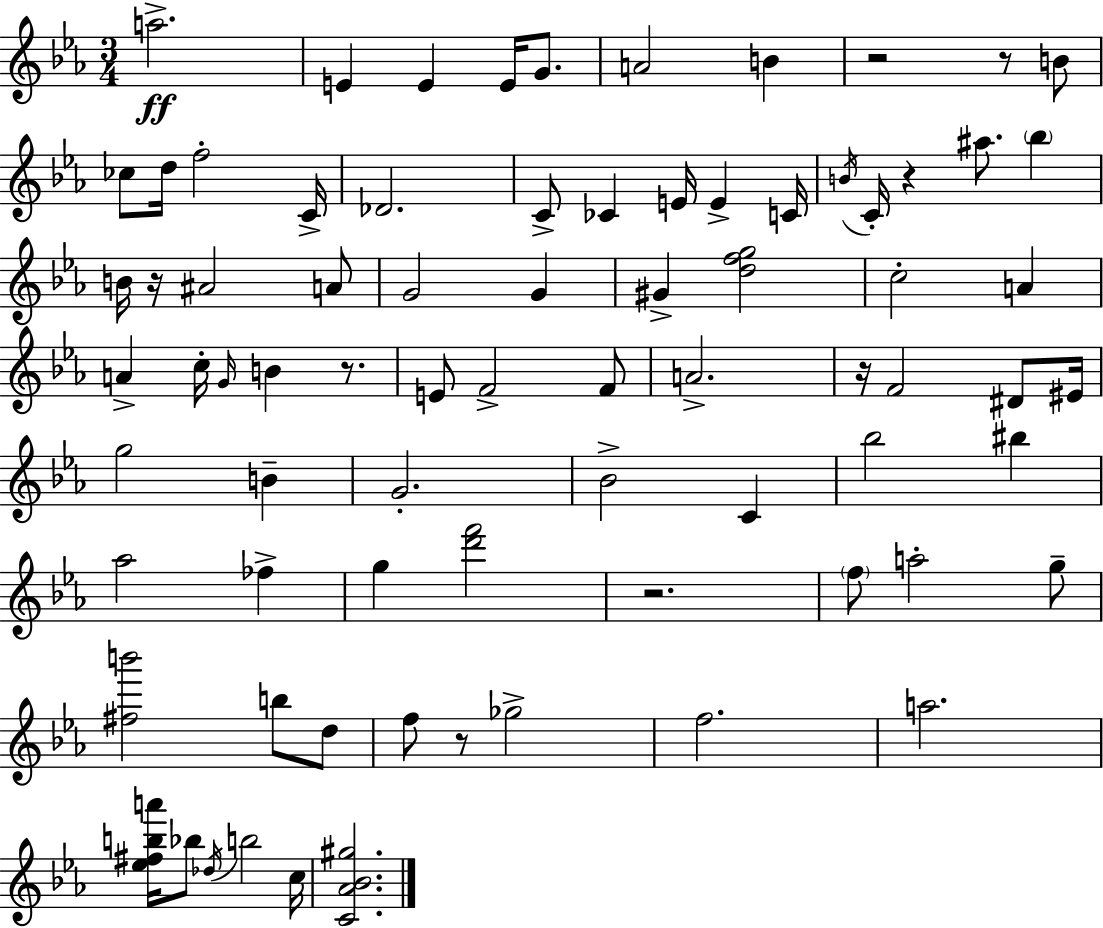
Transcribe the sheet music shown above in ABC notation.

X:1
T:
M:3/4
L:1/8
K:Eb
!ff!!accent!=a6 | =E2 =E2 =E/2 G3/2 | =A4 =B2 | z4 z =B |
_c d/2 .f4 !accent!=C/2 | _D6 | !accent!C _C2 =E/2 !accent!=E2 =C/2 | {/=B/2} .C/2 z2 ^a3/2 _b2 |
=B/2 z/2 ^A4 =A | G4 G2 | !accent!^G2 [df=g]4 | .c4 =A2 |
!accent!=A2 .c/2 {G/2} =B2 z3/2 | =E !accent!F4 F | !accent!=A6 | z/2 F4 ^D ^E/2 |
g4 !tenuto!=B2 | .G6 | !accent!B4 C2 | b4 ^b2 |
a4 !accent!_f2 | g2 [d'f']4 | z6 | f .=a4 !tenuto!g |
[^f=b']4 =b d | f z !accent!_g4 | f6 | =a6 |
[e^f=b=a']/2 _b {/_d/2} =b4 c/2 | [CAB^g]6 |]